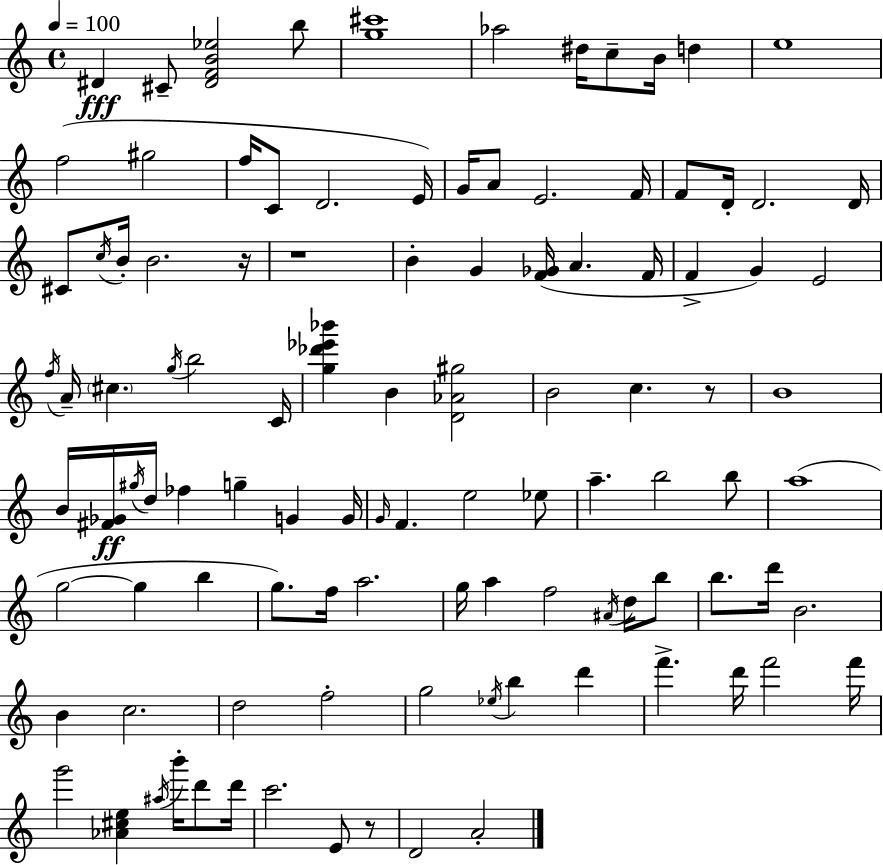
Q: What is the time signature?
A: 4/4